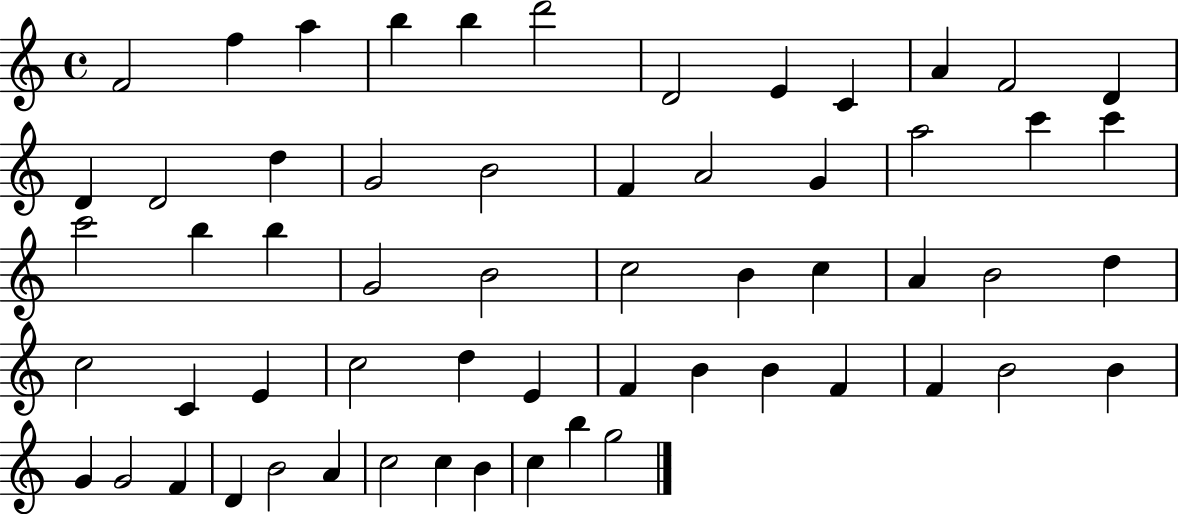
F4/h F5/q A5/q B5/q B5/q D6/h D4/h E4/q C4/q A4/q F4/h D4/q D4/q D4/h D5/q G4/h B4/h F4/q A4/h G4/q A5/h C6/q C6/q C6/h B5/q B5/q G4/h B4/h C5/h B4/q C5/q A4/q B4/h D5/q C5/h C4/q E4/q C5/h D5/q E4/q F4/q B4/q B4/q F4/q F4/q B4/h B4/q G4/q G4/h F4/q D4/q B4/h A4/q C5/h C5/q B4/q C5/q B5/q G5/h